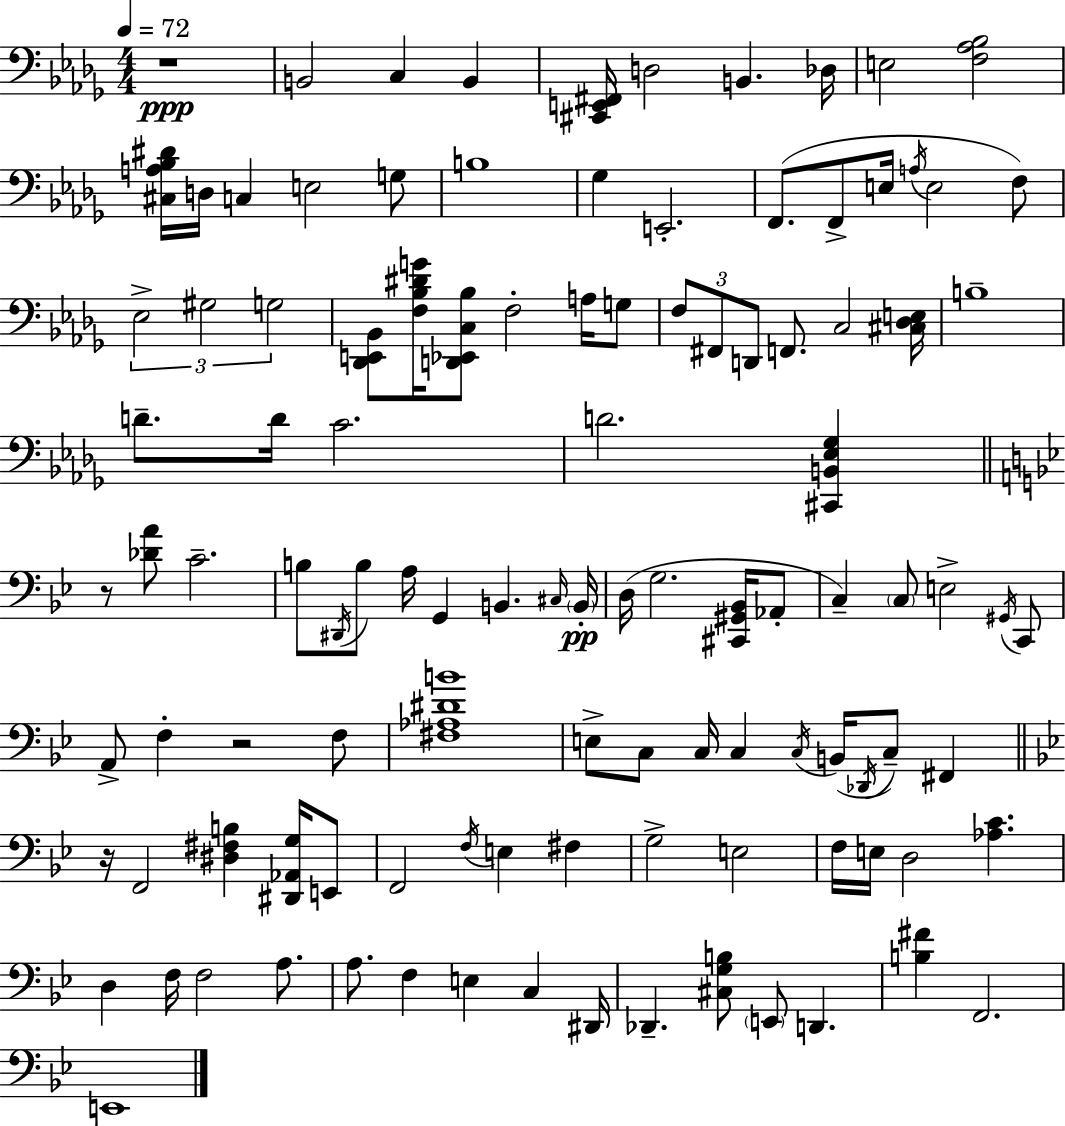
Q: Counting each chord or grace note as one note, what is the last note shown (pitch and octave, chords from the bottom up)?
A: E2